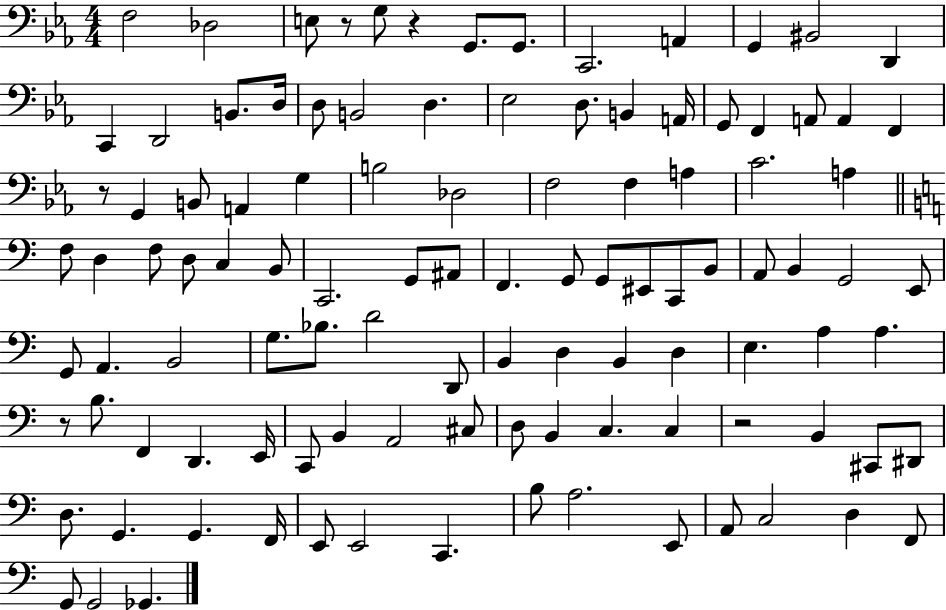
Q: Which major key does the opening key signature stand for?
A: Eb major